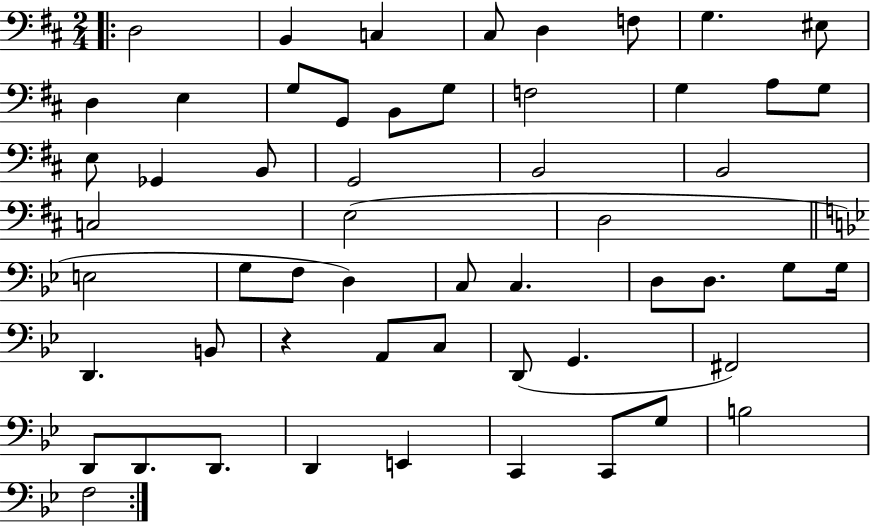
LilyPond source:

{
  \clef bass
  \numericTimeSignature
  \time 2/4
  \key d \major
  \repeat volta 2 { \bar ".|:" d2 | b,4 c4 | cis8 d4 f8 | g4. eis8 | \break d4 e4 | g8 g,8 b,8 g8 | f2 | g4 a8 g8 | \break e8 ges,4 b,8 | g,2 | b,2 | b,2 | \break c2 | e2( | d2 | \bar "||" \break \key bes \major e2 | g8 f8 d4) | c8 c4. | d8 d8. g8 g16 | \break d,4. b,8 | r4 a,8 c8 | d,8( g,4. | fis,2) | \break d,8 d,8. d,8. | d,4 e,4 | c,4 c,8 g8 | b2 | \break f2 | }
}